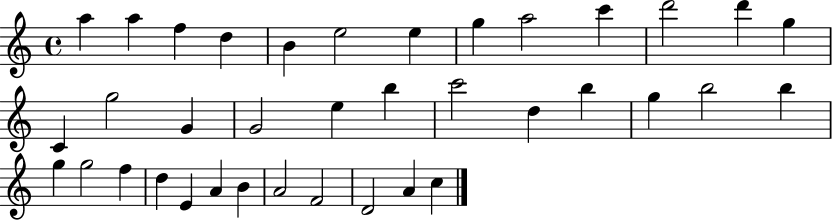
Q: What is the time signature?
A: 4/4